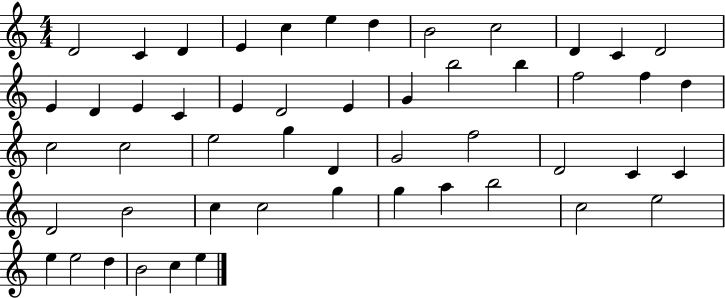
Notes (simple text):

D4/h C4/q D4/q E4/q C5/q E5/q D5/q B4/h C5/h D4/q C4/q D4/h E4/q D4/q E4/q C4/q E4/q D4/h E4/q G4/q B5/h B5/q F5/h F5/q D5/q C5/h C5/h E5/h G5/q D4/q G4/h F5/h D4/h C4/q C4/q D4/h B4/h C5/q C5/h G5/q G5/q A5/q B5/h C5/h E5/h E5/q E5/h D5/q B4/h C5/q E5/q